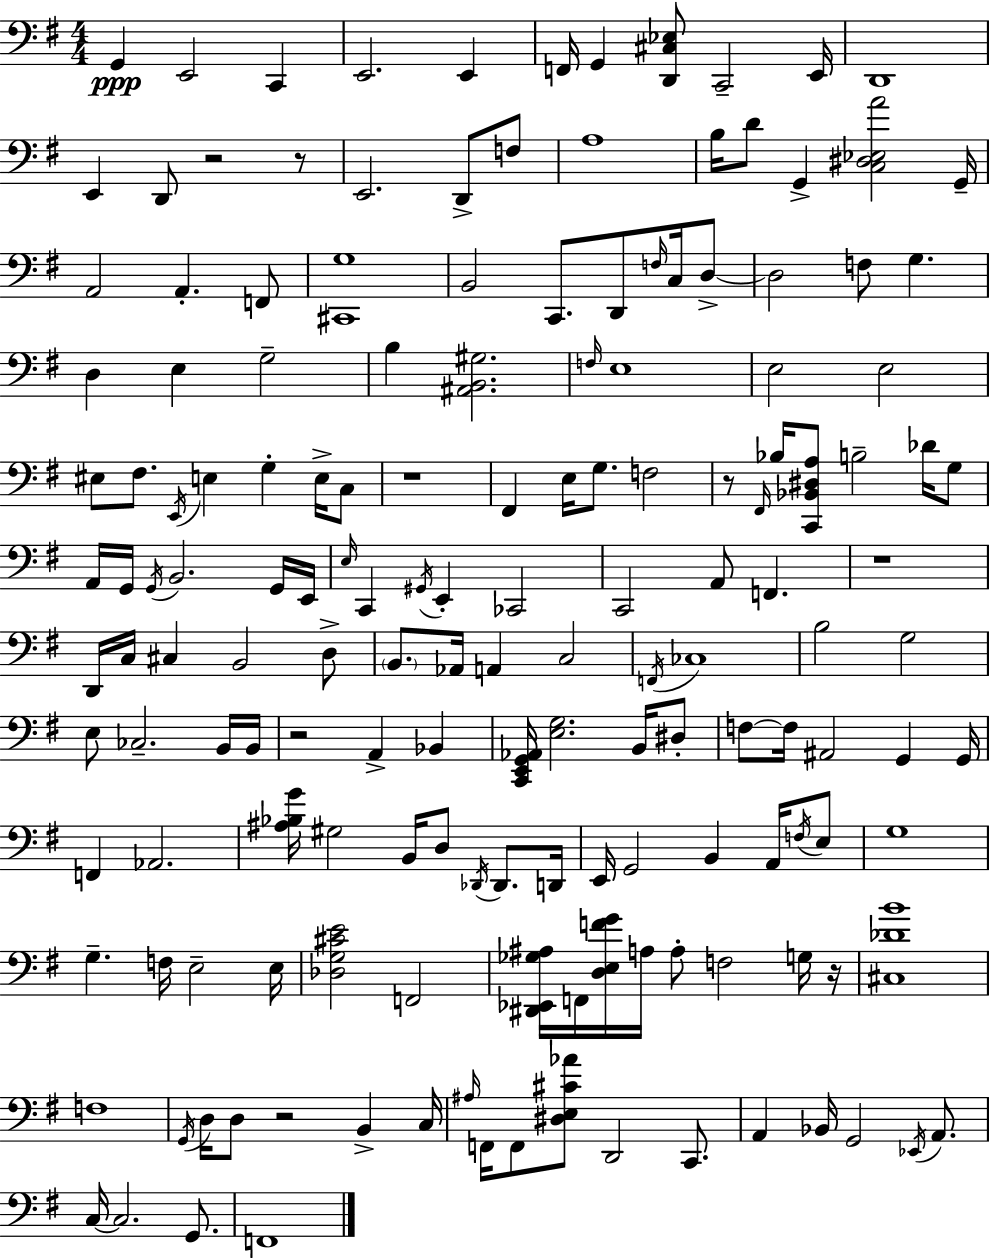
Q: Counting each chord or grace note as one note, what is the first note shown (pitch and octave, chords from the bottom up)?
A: G2